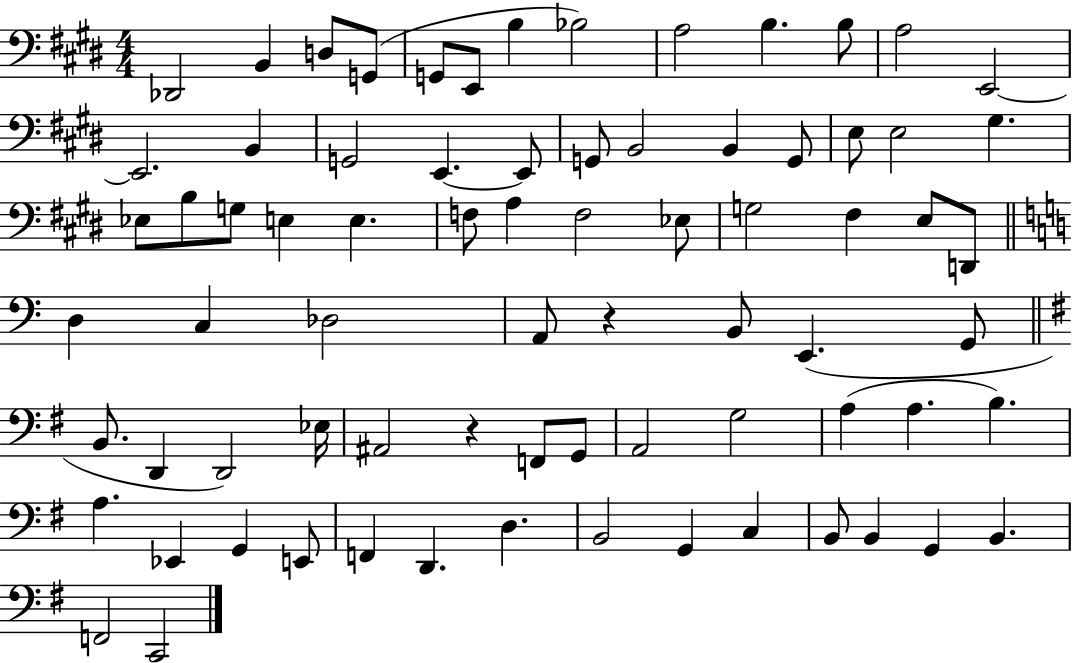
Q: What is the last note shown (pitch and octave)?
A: C2